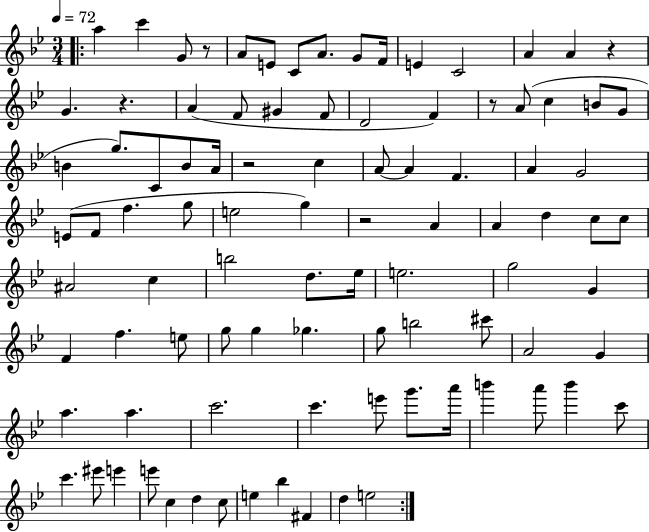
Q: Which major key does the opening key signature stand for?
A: Bb major